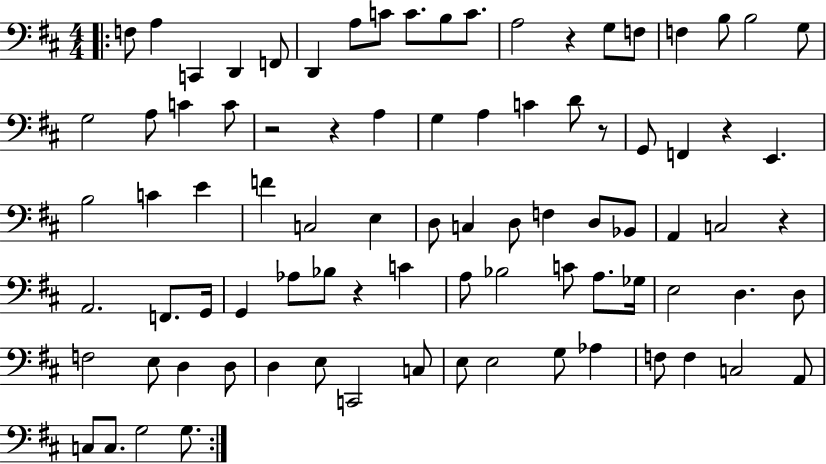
{
  \clef bass
  \numericTimeSignature
  \time 4/4
  \key d \major
  \repeat volta 2 { \bar ".|:" f8 a4 c,4 d,4 f,8 | d,4 a8 c'8 c'8. b8 c'8. | a2 r4 g8 f8 | f4 b8 b2 g8 | \break g2 a8 c'4 c'8 | r2 r4 a4 | g4 a4 c'4 d'8 r8 | g,8 f,4 r4 e,4. | \break b2 c'4 e'4 | f'4 c2 e4 | d8 c4 d8 f4 d8 bes,8 | a,4 c2 r4 | \break a,2. f,8. g,16 | g,4 aes8 bes8 r4 c'4 | a8 bes2 c'8 a8. ges16 | e2 d4. d8 | \break f2 e8 d4 d8 | d4 e8 c,2 c8 | e8 e2 g8 aes4 | f8 f4 c2 a,8 | \break c8 c8. g2 g8. | }
}